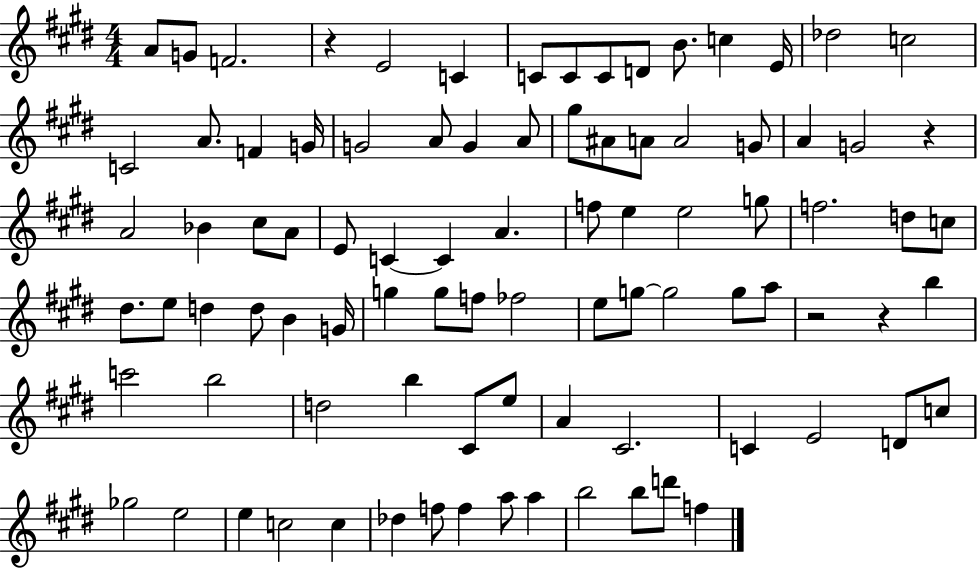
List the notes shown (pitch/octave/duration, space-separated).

A4/e G4/e F4/h. R/q E4/h C4/q C4/e C4/e C4/e D4/e B4/e. C5/q E4/s Db5/h C5/h C4/h A4/e. F4/q G4/s G4/h A4/e G4/q A4/e G#5/e A#4/e A4/e A4/h G4/e A4/q G4/h R/q A4/h Bb4/q C#5/e A4/e E4/e C4/q C4/q A4/q. F5/e E5/q E5/h G5/e F5/h. D5/e C5/e D#5/e. E5/e D5/q D5/e B4/q G4/s G5/q G5/e F5/e Fb5/h E5/e G5/e G5/h G5/e A5/e R/h R/q B5/q C6/h B5/h D5/h B5/q C#4/e E5/e A4/q C#4/h. C4/q E4/h D4/e C5/e Gb5/h E5/h E5/q C5/h C5/q Db5/q F5/e F5/q A5/e A5/q B5/h B5/e D6/e F5/q